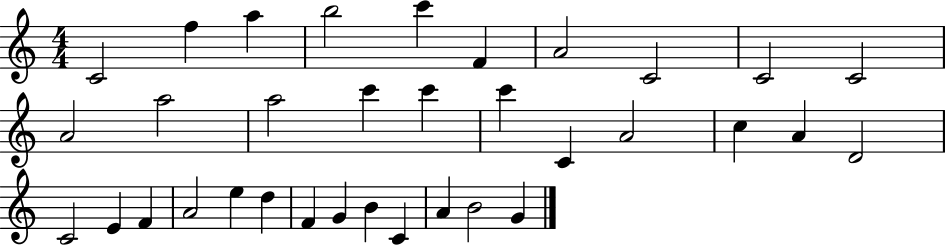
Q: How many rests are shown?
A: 0